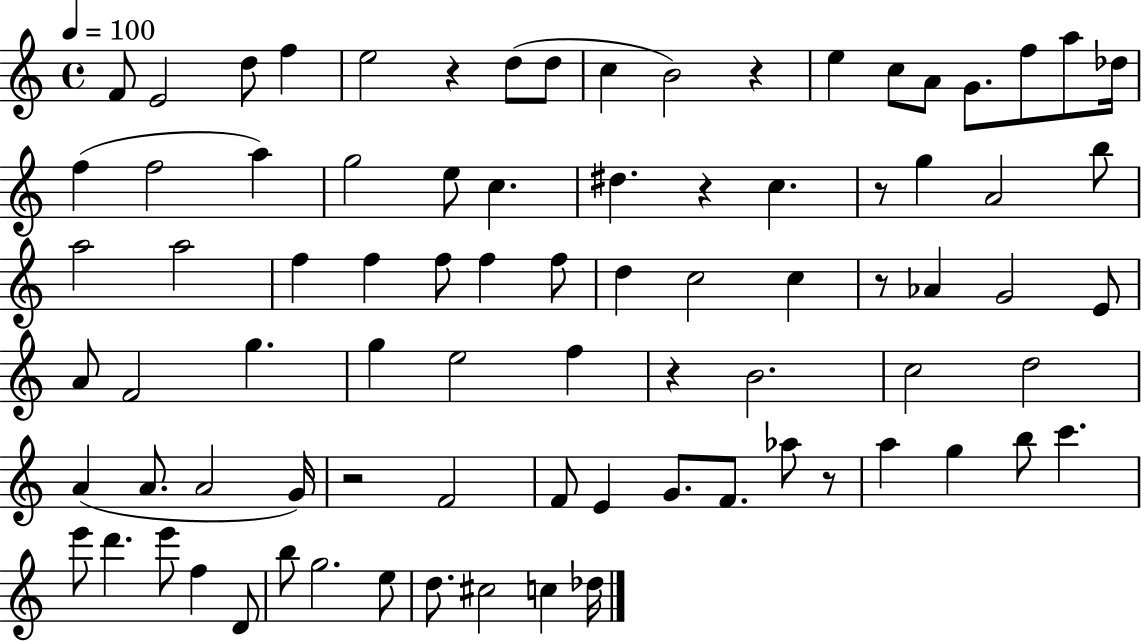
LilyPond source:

{
  \clef treble
  \time 4/4
  \defaultTimeSignature
  \key c \major
  \tempo 4 = 100
  f'8 e'2 d''8 f''4 | e''2 r4 d''8( d''8 | c''4 b'2) r4 | e''4 c''8 a'8 g'8. f''8 a''8 des''16 | \break f''4( f''2 a''4) | g''2 e''8 c''4. | dis''4. r4 c''4. | r8 g''4 a'2 b''8 | \break a''2 a''2 | f''4 f''4 f''8 f''4 f''8 | d''4 c''2 c''4 | r8 aes'4 g'2 e'8 | \break a'8 f'2 g''4. | g''4 e''2 f''4 | r4 b'2. | c''2 d''2 | \break a'4( a'8. a'2 g'16) | r2 f'2 | f'8 e'4 g'8. f'8. aes''8 r8 | a''4 g''4 b''8 c'''4. | \break e'''8 d'''4. e'''8 f''4 d'8 | b''8 g''2. e''8 | d''8. cis''2 c''4 des''16 | \bar "|."
}